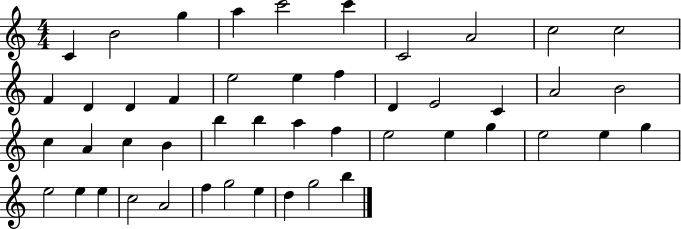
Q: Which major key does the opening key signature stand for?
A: C major